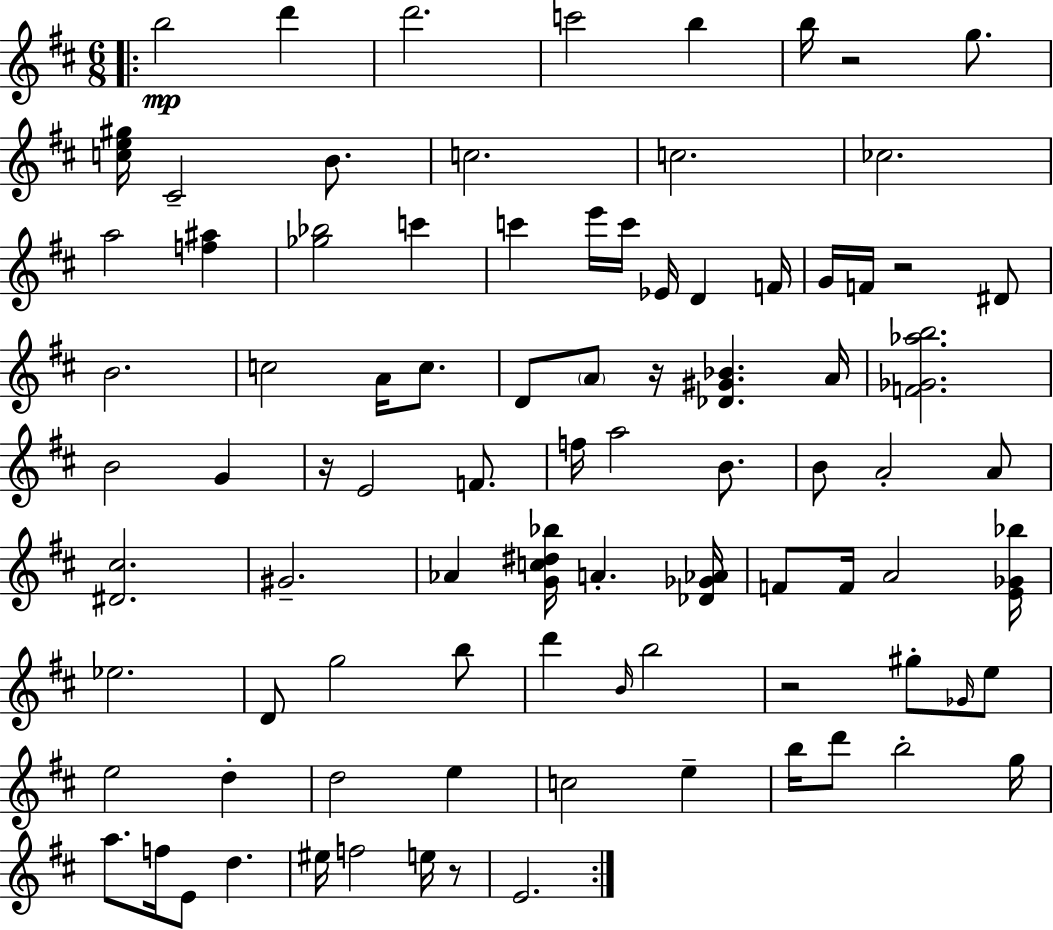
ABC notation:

X:1
T:
M:6/8
L:1/8
K:D
|: !mp!b4 d'2 | d'6 | =c'4 b2 | b/2 z4 g3/2 |
[=ce^g]/2 !tenuto!^C4 B3/2 | =c6 | =c6 | _c6 |
a4 [=f^a]2 | [_g_b]4 =c'2 | =c'2 e'/2 =c'/2 _E/2 D2 =F/2 | G/2 =F/2 z4 ^D |
B6 | =c4 A/2 =c3/2 | D A z/2 [_D^G_B]3 A/2 | [=F_G_ab]6 |
B4 G2 | z/2 E4 =F3/2 | =f/2 a4 B3/2 | B .A4 A |
[^Dc]6 | !tenuto!^G6 | _A2 [G=c^d_b]/2 .=A3 [_D_G_A]/2 | =F =F/2 A4 [E_G_b]/2 |
_e6 | D g4 b | d'2 {B/2} b4 | z4 .^g {_G/2} e |
e4 .d2 | d4 e2 | =c4 !tenuto!e2 | b/2 d' .b4 g/2 |
a3/2 =f/2 E d3 | ^e/2 =f4 =e/2 z | E6 :|